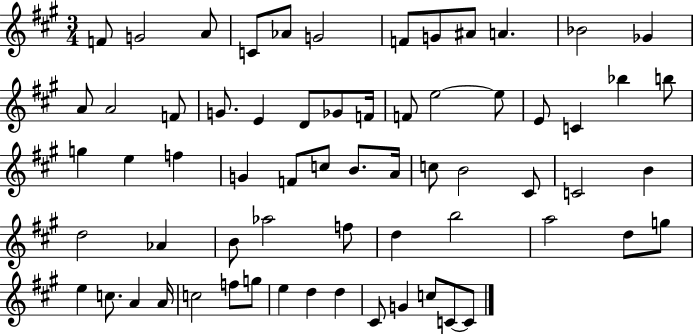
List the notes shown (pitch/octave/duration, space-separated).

F4/e G4/h A4/e C4/e Ab4/e G4/h F4/e G4/e A#4/e A4/q. Bb4/h Gb4/q A4/e A4/h F4/e G4/e. E4/q D4/e Gb4/e F4/s F4/e E5/h E5/e E4/e C4/q Bb5/q B5/e G5/q E5/q F5/q G4/q F4/e C5/e B4/e. A4/s C5/e B4/h C#4/e C4/h B4/q D5/h Ab4/q B4/e Ab5/h F5/e D5/q B5/h A5/h D5/e G5/e E5/q C5/e. A4/q A4/s C5/h F5/e G5/e E5/q D5/q D5/q C#4/e G4/q C5/e C4/e C4/e